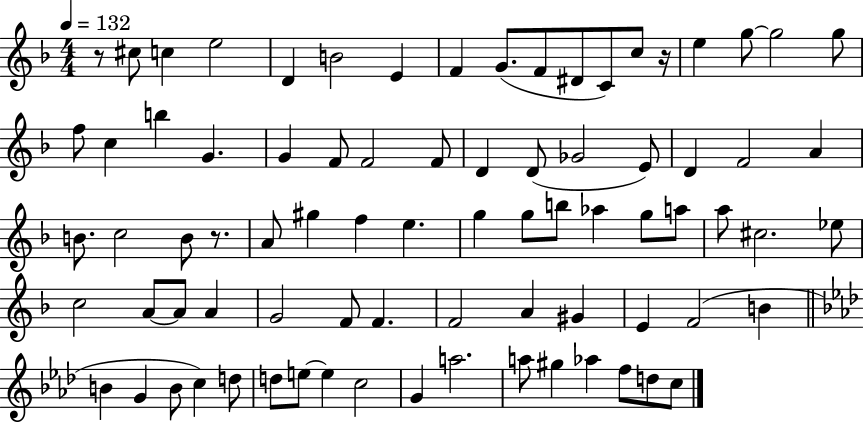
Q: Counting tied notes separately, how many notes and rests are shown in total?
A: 80